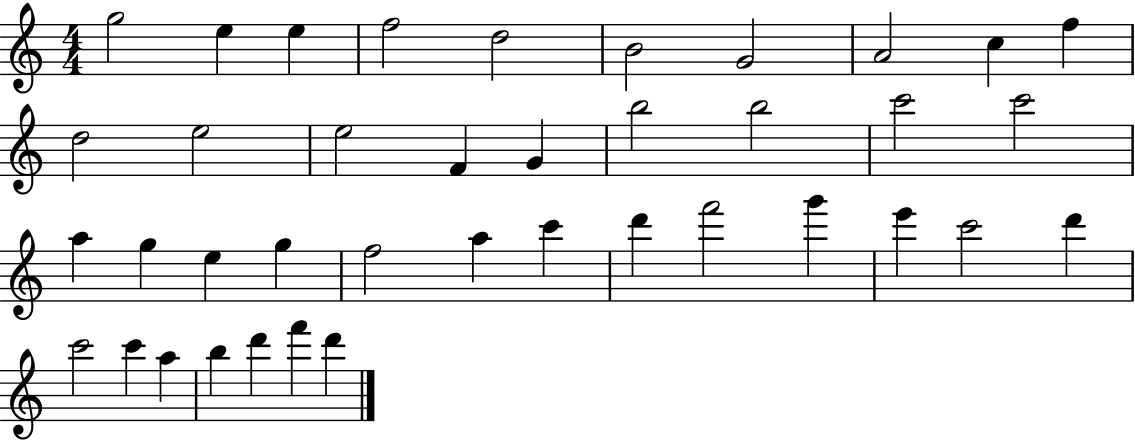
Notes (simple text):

G5/h E5/q E5/q F5/h D5/h B4/h G4/h A4/h C5/q F5/q D5/h E5/h E5/h F4/q G4/q B5/h B5/h C6/h C6/h A5/q G5/q E5/q G5/q F5/h A5/q C6/q D6/q F6/h G6/q E6/q C6/h D6/q C6/h C6/q A5/q B5/q D6/q F6/q D6/q